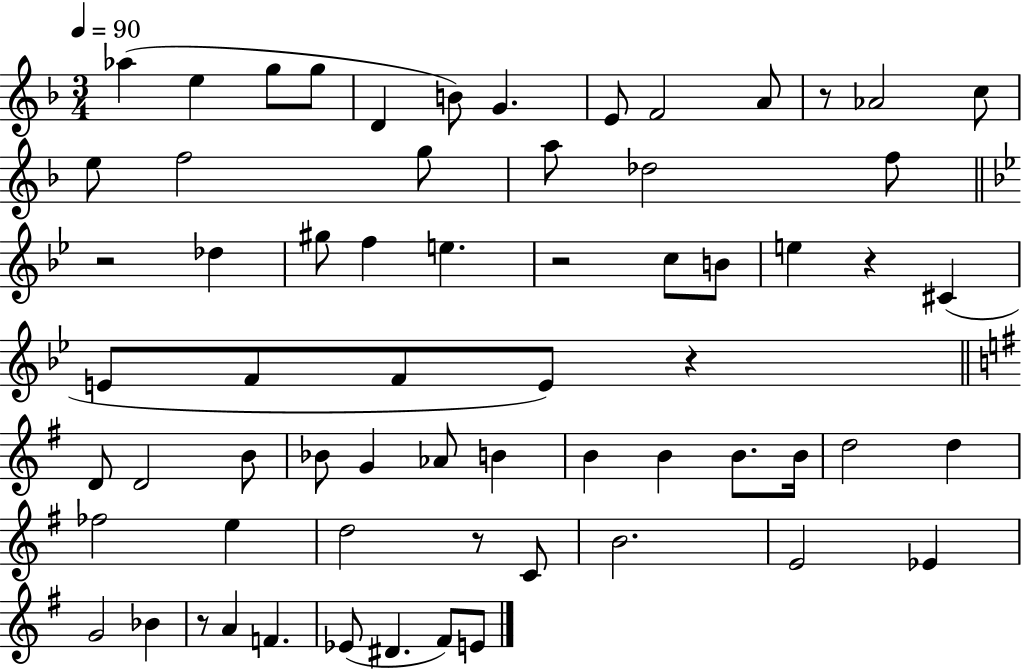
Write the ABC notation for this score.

X:1
T:
M:3/4
L:1/8
Q:1/4=90
K:F
(_a2 e2 g g | D2 =B) G3 | E F4 A | z _A4 c |
e f4 g | a _d4 f ||
K:Bb
z4 _d2 | ^g f2 =e3 | z4 c =B | =e2 z2 (^C2 |
=E F F =E) z2 ||
K:G
D D4 B | _B G2 _A =B2 | B2 B2 B3/2 B/2 | d4 d2 |
_f4 e2 | d4 z C | B6 | E4 _E2 |
G4 _B2 | z A2 =F3 | (_E ^D3 F) =E |]